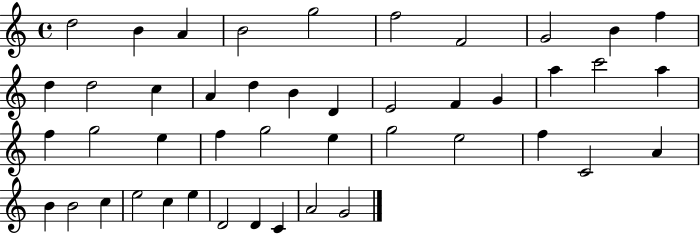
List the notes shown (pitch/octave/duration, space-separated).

D5/h B4/q A4/q B4/h G5/h F5/h F4/h G4/h B4/q F5/q D5/q D5/h C5/q A4/q D5/q B4/q D4/q E4/h F4/q G4/q A5/q C6/h A5/q F5/q G5/h E5/q F5/q G5/h E5/q G5/h E5/h F5/q C4/h A4/q B4/q B4/h C5/q E5/h C5/q E5/q D4/h D4/q C4/q A4/h G4/h